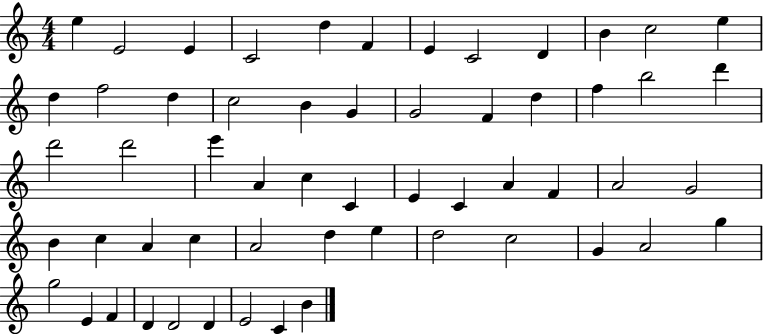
E5/q E4/h E4/q C4/h D5/q F4/q E4/q C4/h D4/q B4/q C5/h E5/q D5/q F5/h D5/q C5/h B4/q G4/q G4/h F4/q D5/q F5/q B5/h D6/q D6/h D6/h E6/q A4/q C5/q C4/q E4/q C4/q A4/q F4/q A4/h G4/h B4/q C5/q A4/q C5/q A4/h D5/q E5/q D5/h C5/h G4/q A4/h G5/q G5/h E4/q F4/q D4/q D4/h D4/q E4/h C4/q B4/q